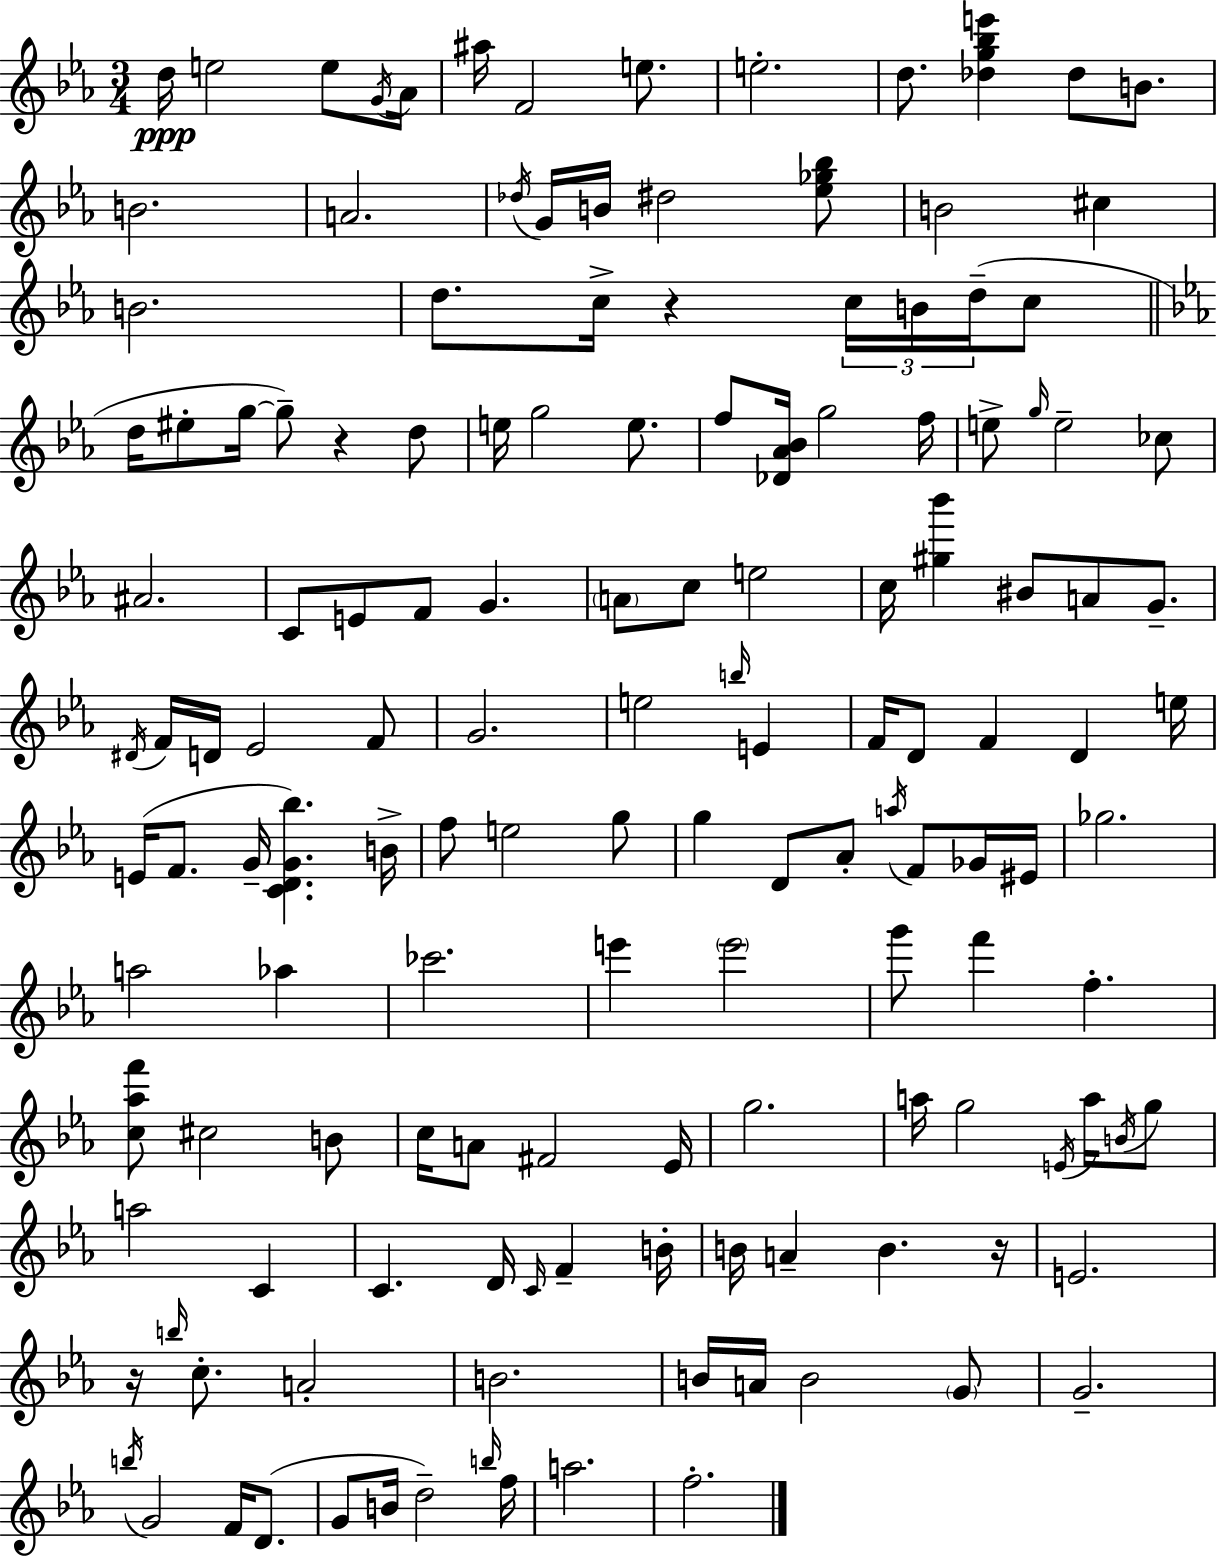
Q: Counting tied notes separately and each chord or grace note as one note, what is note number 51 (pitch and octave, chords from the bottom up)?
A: A4